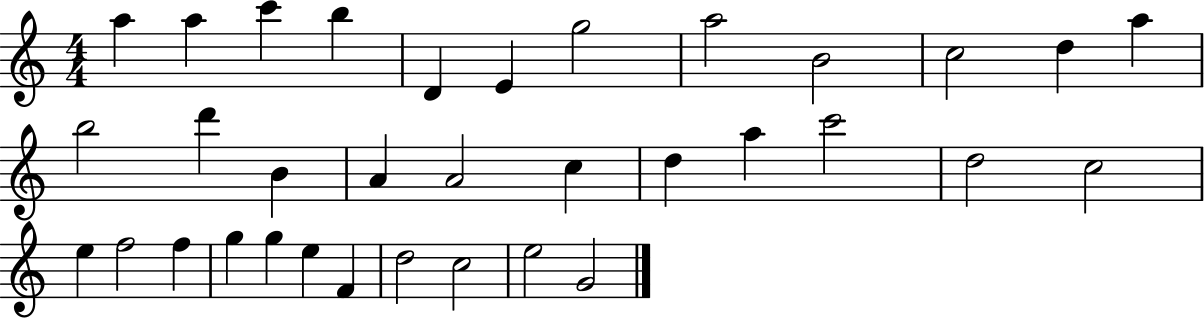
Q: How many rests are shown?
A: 0